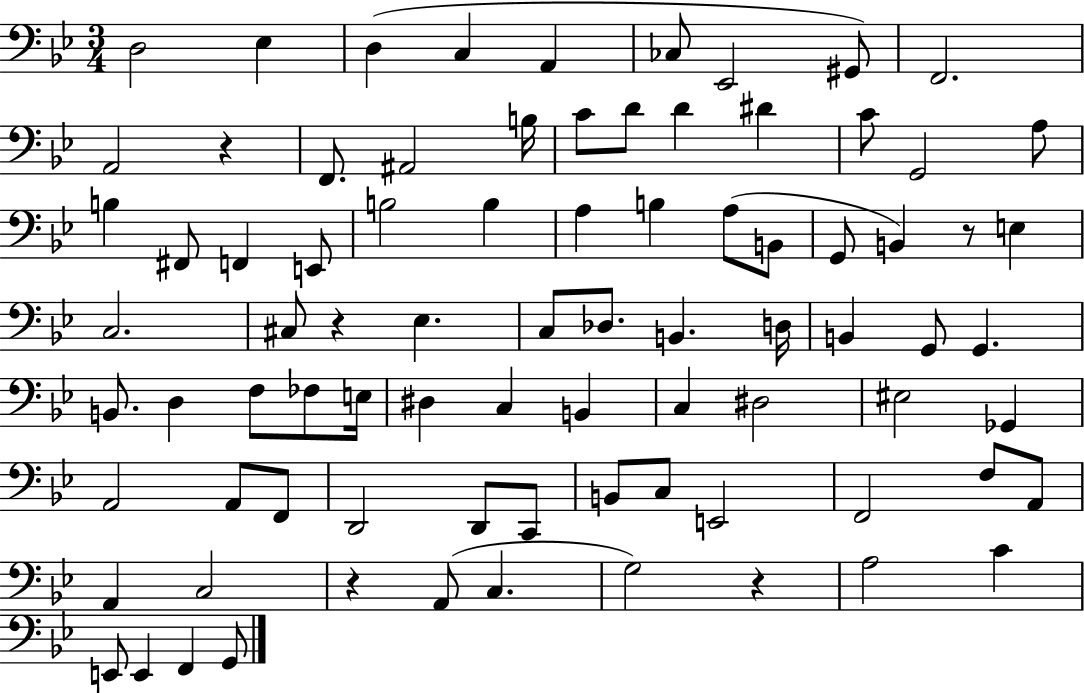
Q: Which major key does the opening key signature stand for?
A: Bb major